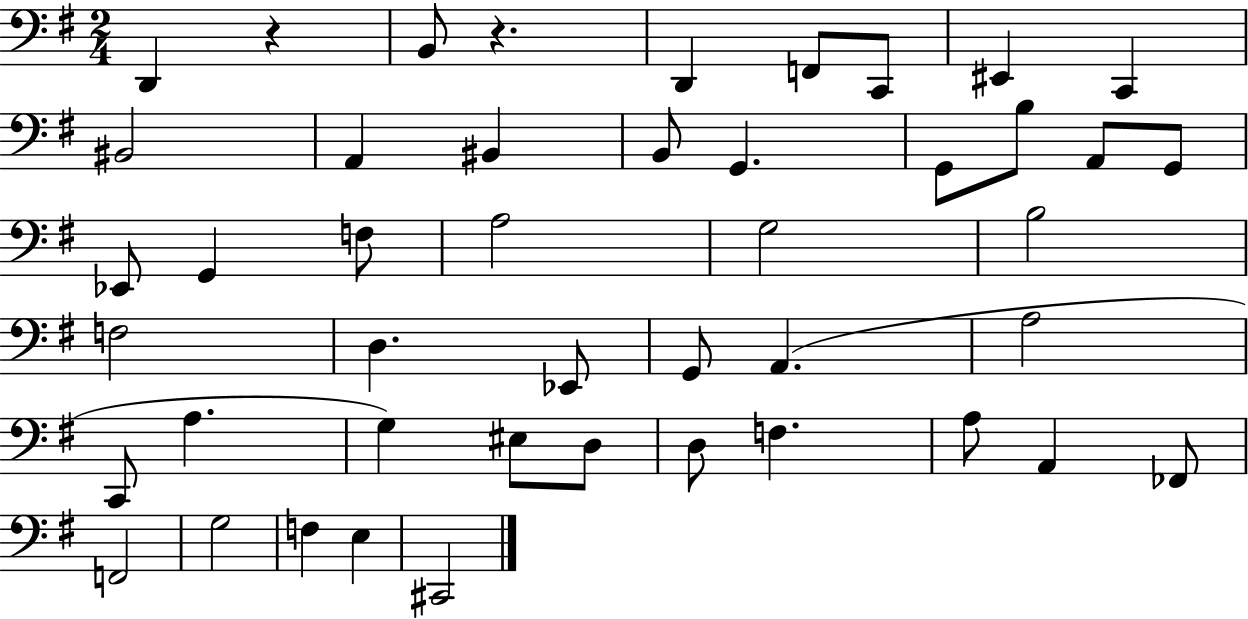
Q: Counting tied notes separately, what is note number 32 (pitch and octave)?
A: E#3